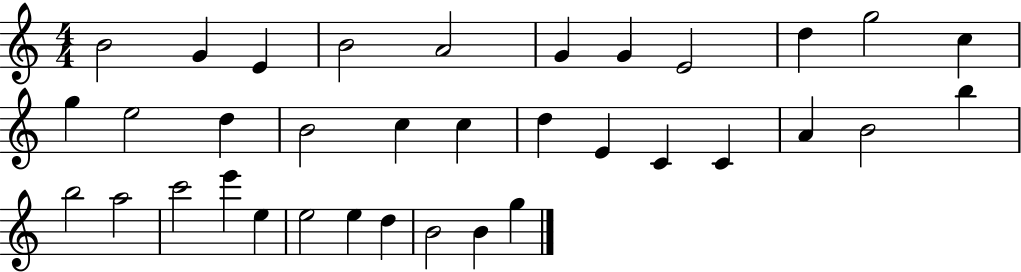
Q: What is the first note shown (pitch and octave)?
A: B4